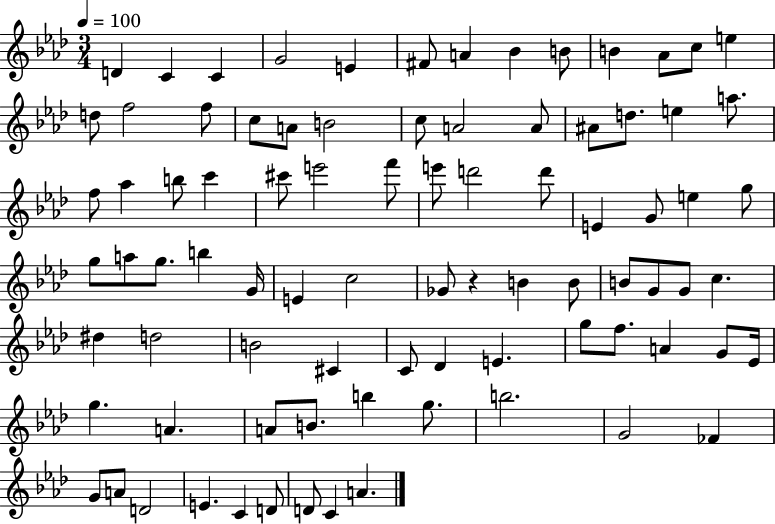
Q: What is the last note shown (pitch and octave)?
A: A4